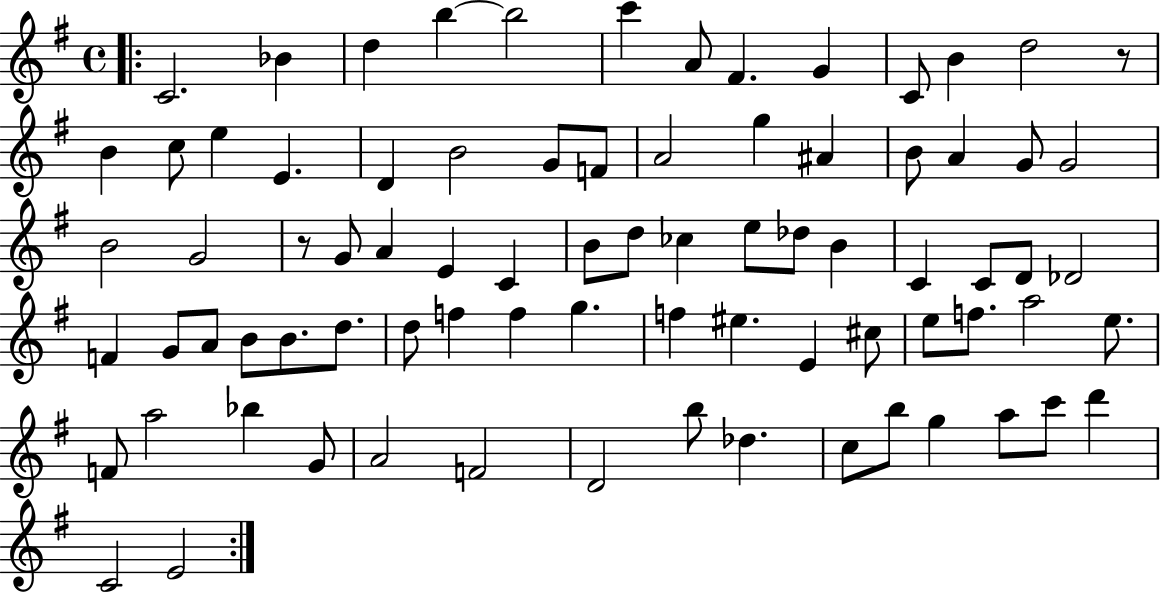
C4/h. Bb4/q D5/q B5/q B5/h C6/q A4/e F#4/q. G4/q C4/e B4/q D5/h R/e B4/q C5/e E5/q E4/q. D4/q B4/h G4/e F4/e A4/h G5/q A#4/q B4/e A4/q G4/e G4/h B4/h G4/h R/e G4/e A4/q E4/q C4/q B4/e D5/e Cb5/q E5/e Db5/e B4/q C4/q C4/e D4/e Db4/h F4/q G4/e A4/e B4/e B4/e. D5/e. D5/e F5/q F5/q G5/q. F5/q E#5/q. E4/q C#5/e E5/e F5/e. A5/h E5/e. F4/e A5/h Bb5/q G4/e A4/h F4/h D4/h B5/e Db5/q. C5/e B5/e G5/q A5/e C6/e D6/q C4/h E4/h